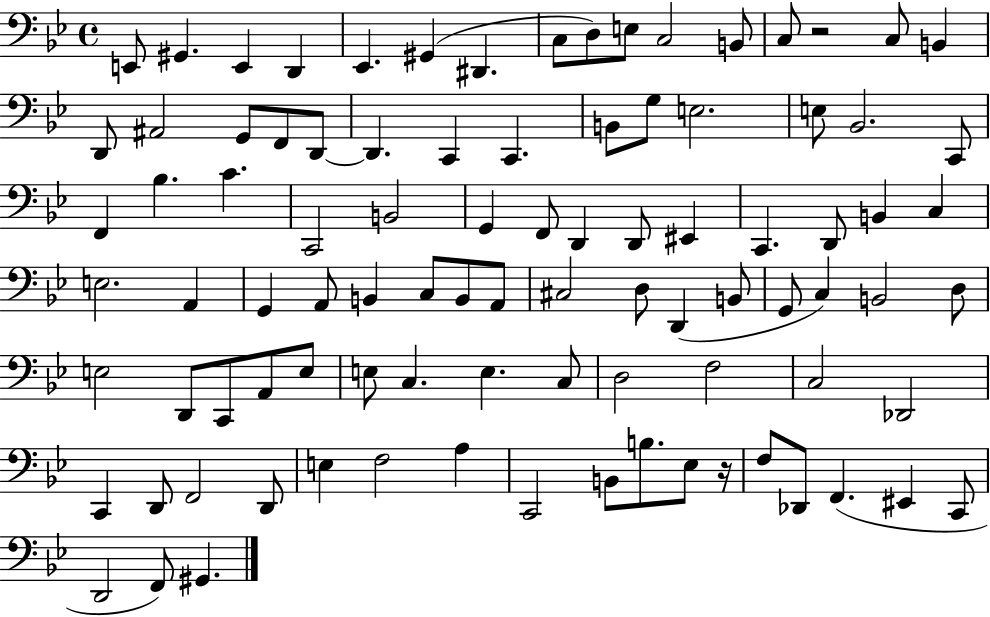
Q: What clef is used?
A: bass